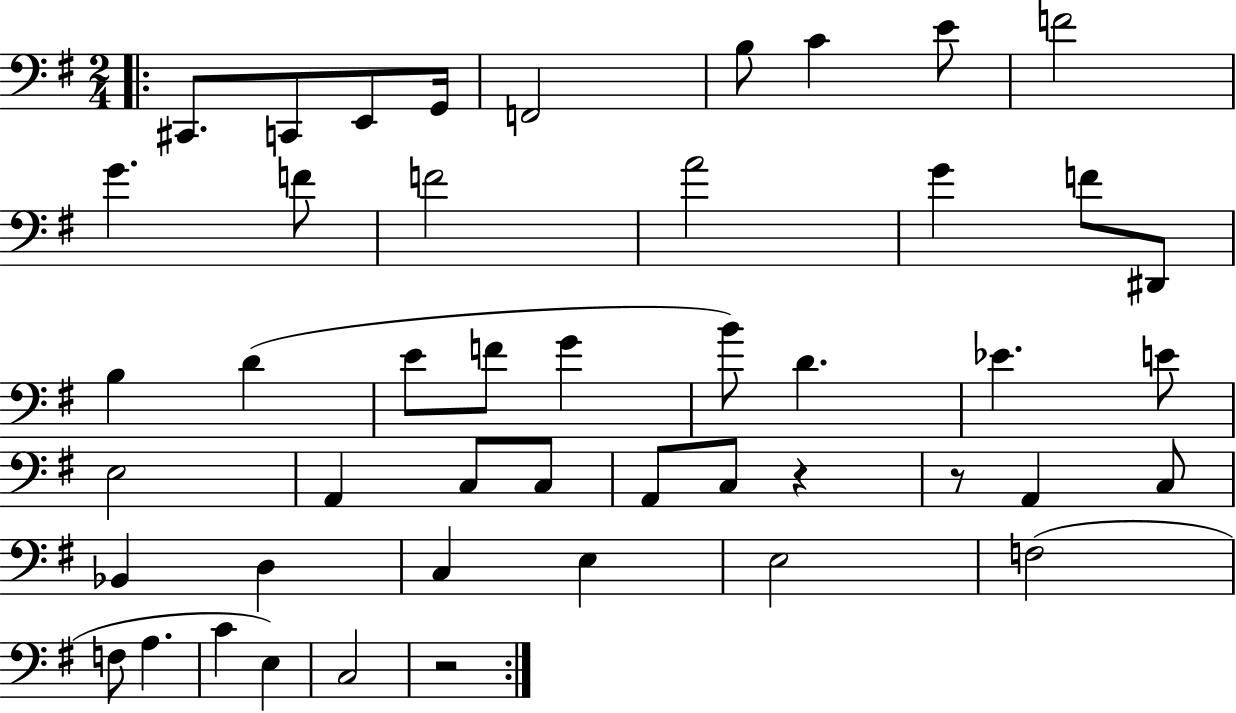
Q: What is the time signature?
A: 2/4